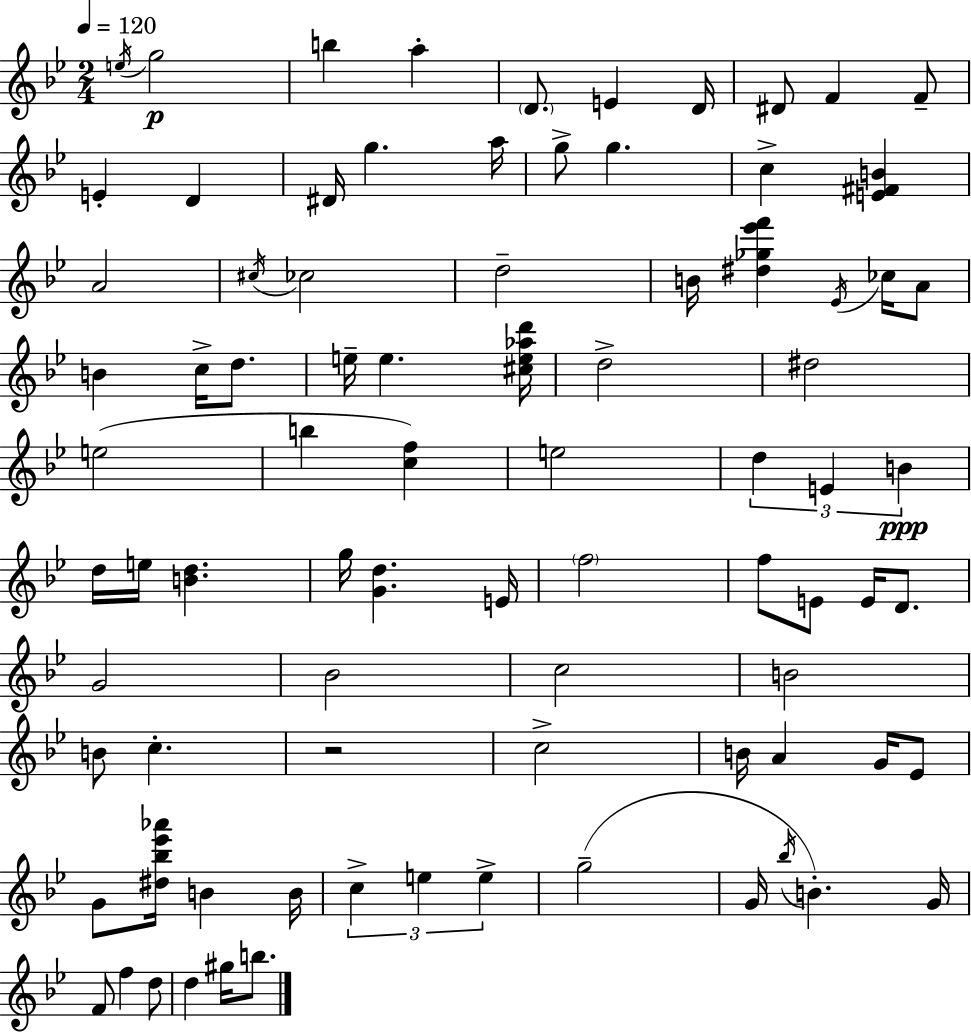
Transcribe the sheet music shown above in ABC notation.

X:1
T:
M:2/4
L:1/8
Q:1/4=120
K:Gm
{/=e/2} !p!g4 | =b2 .a2 | D3/2 =E2 D/2 | ^D F2 !tenuto!F |
.=E2 D2 | ^D/2 g3 a/2 | !accent!g g3 | !accent!c2 [=E^F=B]2 |
A4 | {/^c/2} _c4 | !tenuto!d4 | =B/2 [^d_ge'f']2 {/E/2} _c/2 A |
=B2 !accent!c/2 d3/2 | !tenuto!=e/2 =e3 [^c=e_ad']/2 | !accent!d4 | ^d4 |
(=e4 | =b2 [cf]2) | =e4 | (3d2 =E2 !ppp!=B2 |
d/2 =e/2 [=Bd]3 | g/2 [Gd]3 =E/2 | f4 | f =E =E/2 D3/2 |
G4 | B4 | c4 | =B4 |
=B .c3 | z4 | !accent!c4 | =B/2 A2 G/2 E |
G [^dbe'_a']/2 =B2 =B/2 | (3!accent!c2 =e2 !accent!=e2 | (!tenuto!g4 | G/2 {/b/2} .=B3) G/2 |
F f2 d | d2 ^g/2 =b3/2 |]